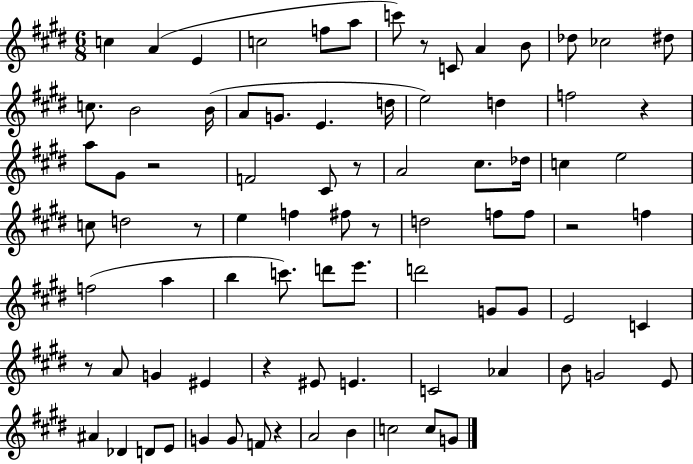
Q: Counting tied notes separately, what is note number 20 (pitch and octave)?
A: D5